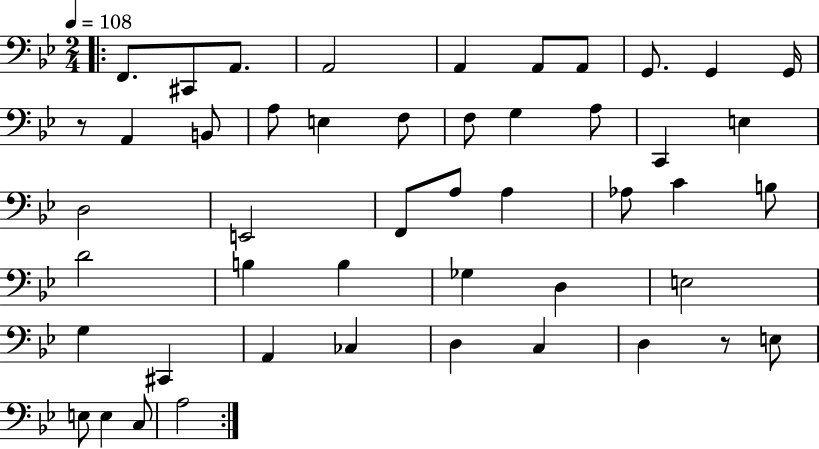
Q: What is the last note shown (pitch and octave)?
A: A3